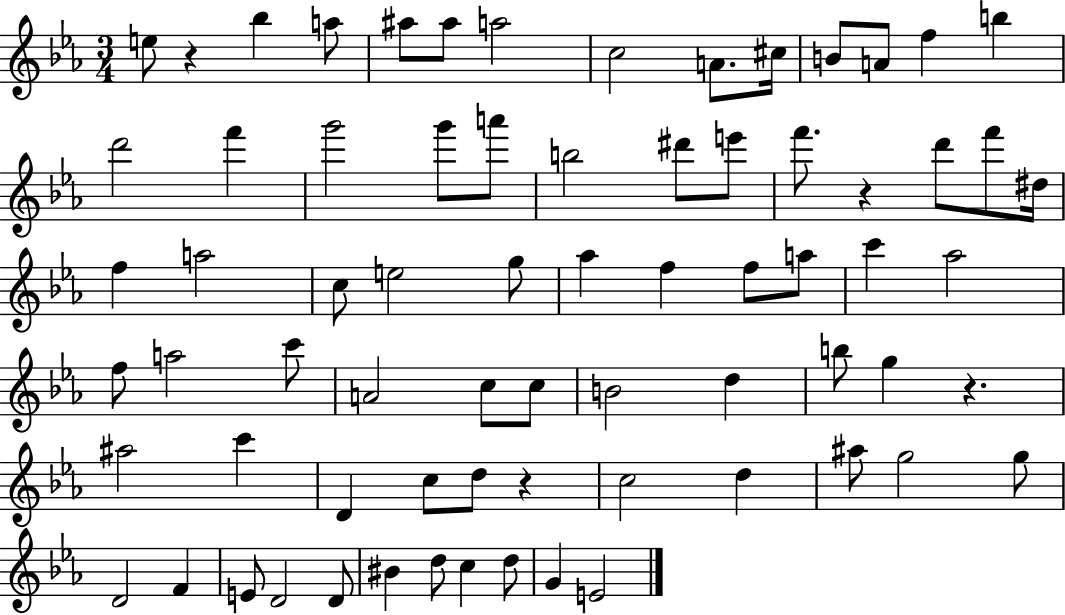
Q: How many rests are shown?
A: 4